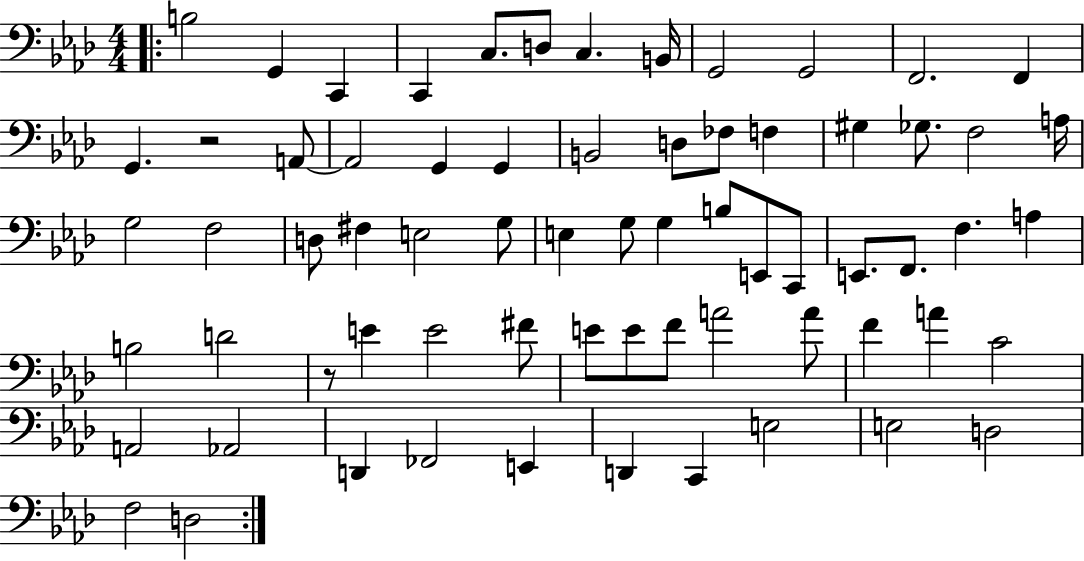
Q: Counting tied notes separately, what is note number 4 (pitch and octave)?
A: C2